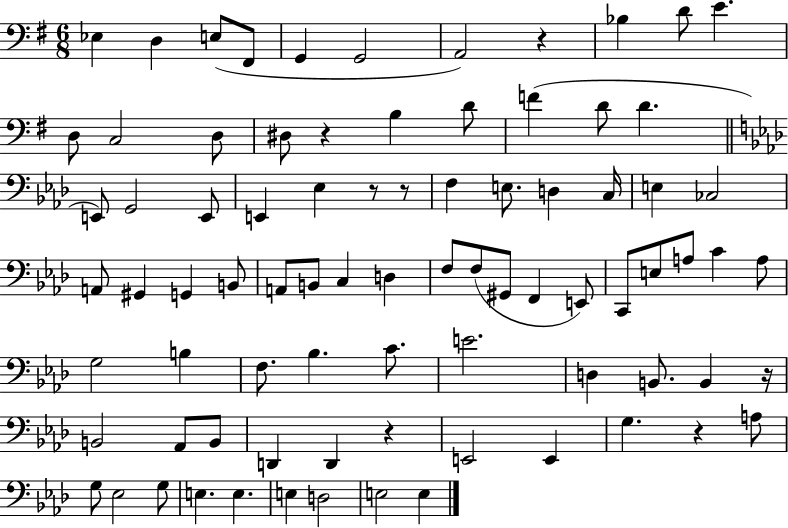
Eb3/q D3/q E3/e F#2/e G2/q G2/h A2/h R/q Bb3/q D4/e E4/q. D3/e C3/h D3/e D#3/e R/q B3/q D4/e F4/q D4/e D4/q. E2/e G2/h E2/e E2/q Eb3/q R/e R/e F3/q E3/e. D3/q C3/s E3/q Cb3/h A2/e G#2/q G2/q B2/e A2/e B2/e C3/q D3/q F3/e F3/e G#2/e F2/q E2/e C2/e E3/e A3/e C4/q A3/e G3/h B3/q F3/e. Bb3/q. C4/e. E4/h. D3/q B2/e. B2/q R/s B2/h Ab2/e B2/e D2/q D2/q R/q E2/h E2/q G3/q. R/q A3/e G3/e Eb3/h G3/e E3/q. E3/q. E3/q D3/h E3/h E3/q